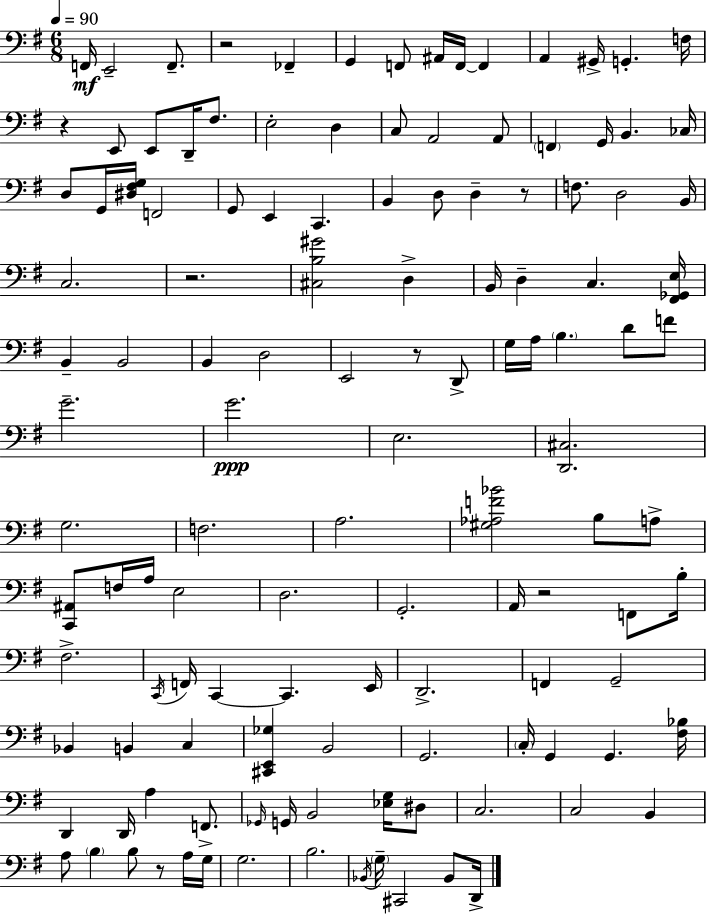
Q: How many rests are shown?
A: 7